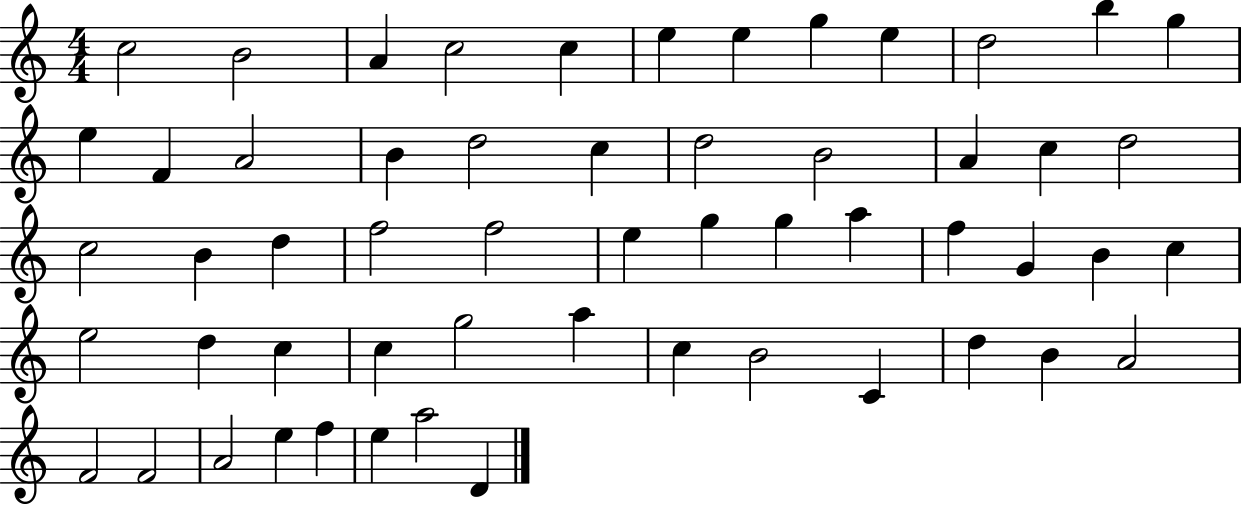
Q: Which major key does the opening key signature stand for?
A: C major